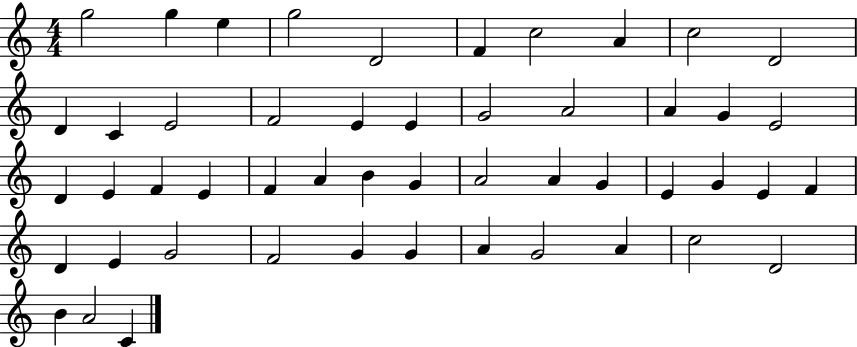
G5/h G5/q E5/q G5/h D4/h F4/q C5/h A4/q C5/h D4/h D4/q C4/q E4/h F4/h E4/q E4/q G4/h A4/h A4/q G4/q E4/h D4/q E4/q F4/q E4/q F4/q A4/q B4/q G4/q A4/h A4/q G4/q E4/q G4/q E4/q F4/q D4/q E4/q G4/h F4/h G4/q G4/q A4/q G4/h A4/q C5/h D4/h B4/q A4/h C4/q